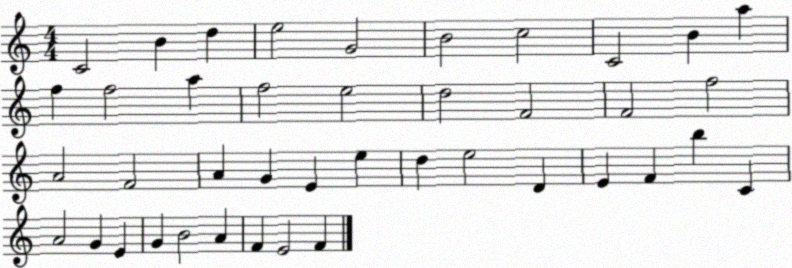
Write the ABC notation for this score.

X:1
T:
M:4/4
L:1/8
K:C
C4 B2 d2 | e4 G4 | B4 c4 | C4 B2 a2 |
f2 f4 a2 | f4 e4 | d4 F4 | F4 f4 |
A4 F4 | A2 G2 E2 e2 | d2 e4 D2 | E2 F2 b2 C2 |
A4 G2 E2 | G2 B4 A2 | F2 E4 F2 |]